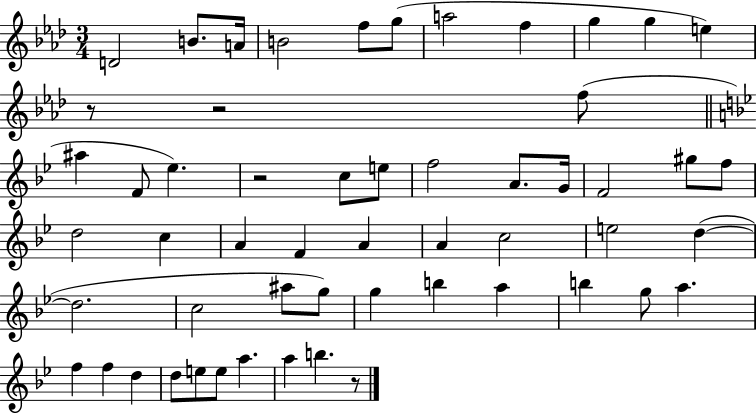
{
  \clef treble
  \numericTimeSignature
  \time 3/4
  \key aes \major
  d'2 b'8. a'16 | b'2 f''8 g''8( | a''2 f''4 | g''4 g''4 e''4) | \break r8 r2 f''8( | \bar "||" \break \key bes \major ais''4 f'8 ees''4.) | r2 c''8 e''8 | f''2 a'8. g'16 | f'2 gis''8 f''8 | \break d''2 c''4 | a'4 f'4 a'4 | a'4 c''2 | e''2 d''4~( | \break d''2. | c''2 ais''8 g''8) | g''4 b''4 a''4 | b''4 g''8 a''4. | \break f''4 f''4 d''4 | d''8 e''8 e''8 a''4. | a''4 b''4. r8 | \bar "|."
}